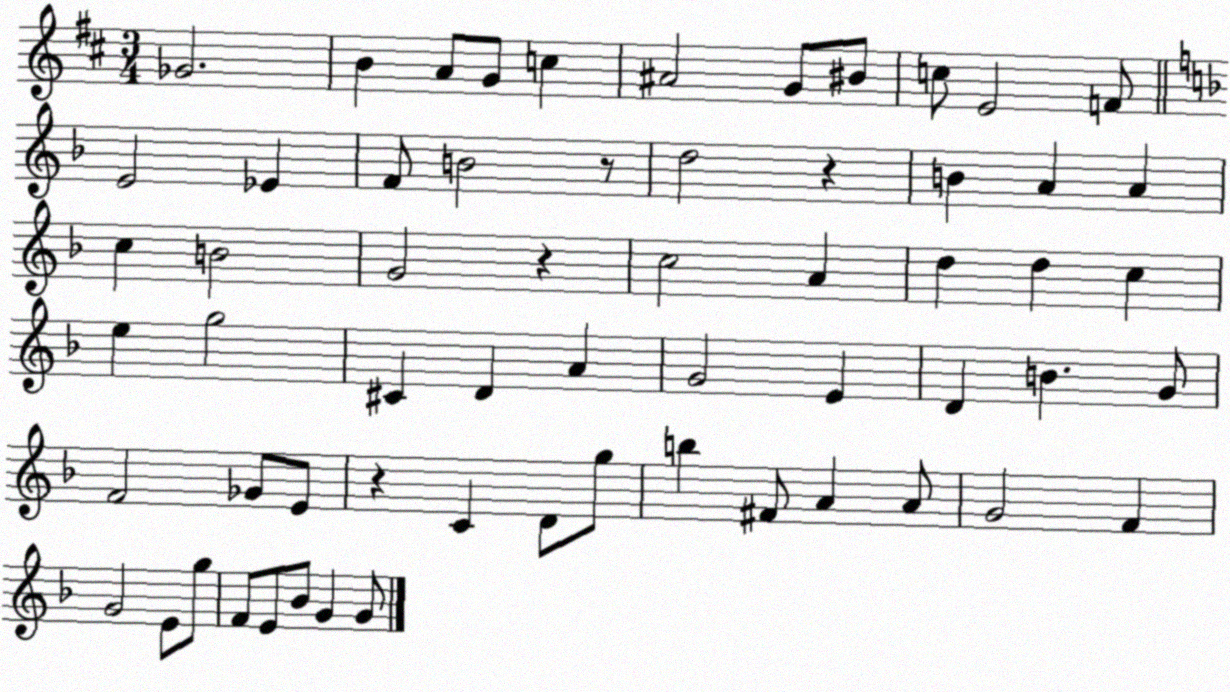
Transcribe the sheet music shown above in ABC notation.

X:1
T:
M:3/4
L:1/8
K:D
_G6 | B2 A G =c2 | ^A4 G ^B | =c E4 =F ||
K:Dm
E4 _E2 | F =B4 z | d4 z2 | =B2 A2 A2 |
c2 =B4 | G4 z2 | c4 A2 | d2 d2 c2 |
e2 g4 | ^C2 D2 A2 | G4 E2 | D2 =B3 G |
F4 _G E | z2 C2 D g | =b2 ^F A2 A | G4 F2 |
G4 E g | F E B G2 G |]